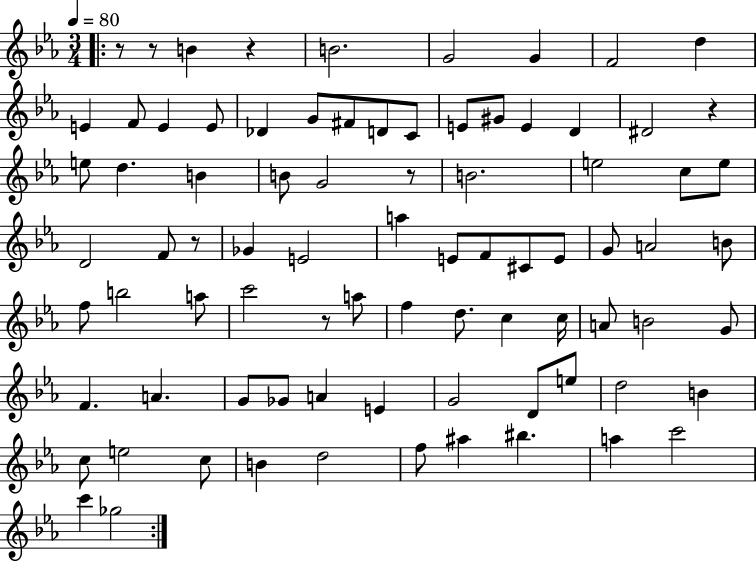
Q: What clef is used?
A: treble